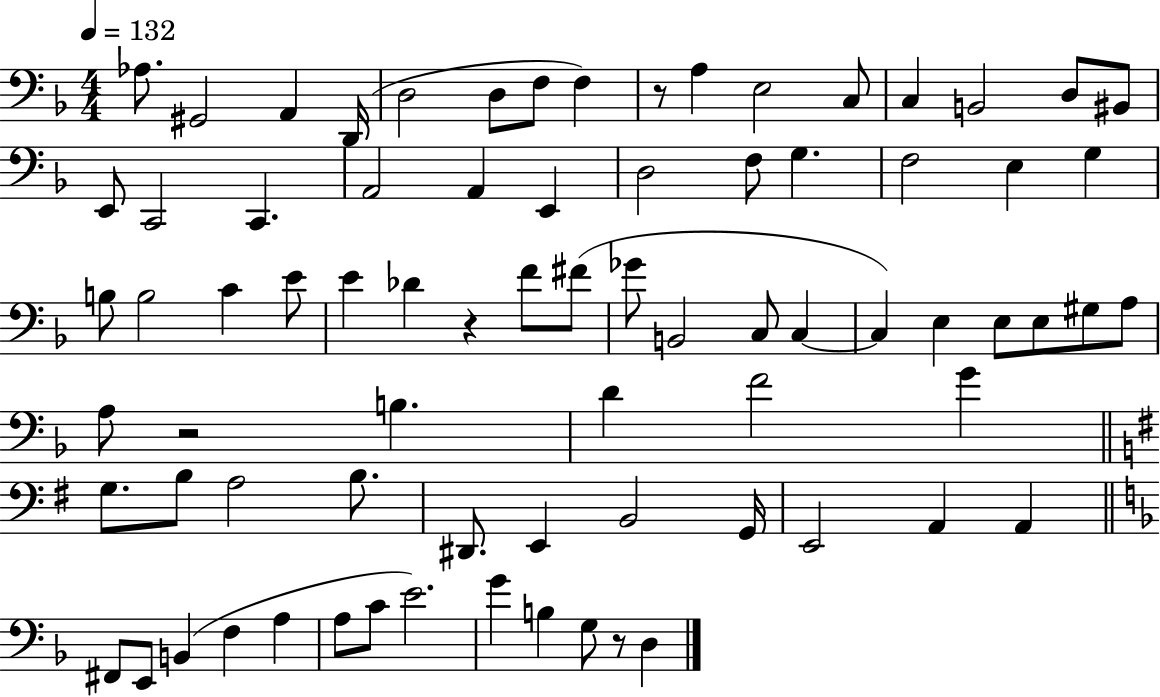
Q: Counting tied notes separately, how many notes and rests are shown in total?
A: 77